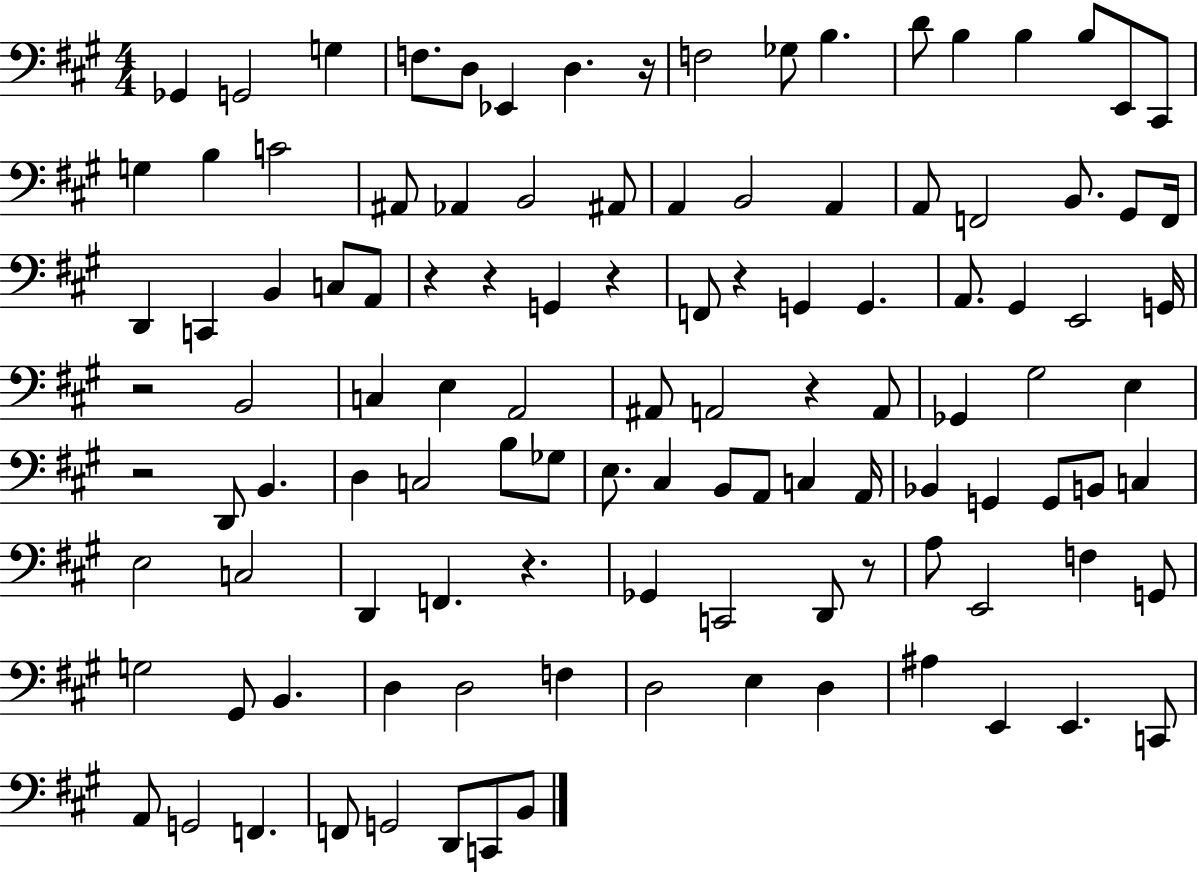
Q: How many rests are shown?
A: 10